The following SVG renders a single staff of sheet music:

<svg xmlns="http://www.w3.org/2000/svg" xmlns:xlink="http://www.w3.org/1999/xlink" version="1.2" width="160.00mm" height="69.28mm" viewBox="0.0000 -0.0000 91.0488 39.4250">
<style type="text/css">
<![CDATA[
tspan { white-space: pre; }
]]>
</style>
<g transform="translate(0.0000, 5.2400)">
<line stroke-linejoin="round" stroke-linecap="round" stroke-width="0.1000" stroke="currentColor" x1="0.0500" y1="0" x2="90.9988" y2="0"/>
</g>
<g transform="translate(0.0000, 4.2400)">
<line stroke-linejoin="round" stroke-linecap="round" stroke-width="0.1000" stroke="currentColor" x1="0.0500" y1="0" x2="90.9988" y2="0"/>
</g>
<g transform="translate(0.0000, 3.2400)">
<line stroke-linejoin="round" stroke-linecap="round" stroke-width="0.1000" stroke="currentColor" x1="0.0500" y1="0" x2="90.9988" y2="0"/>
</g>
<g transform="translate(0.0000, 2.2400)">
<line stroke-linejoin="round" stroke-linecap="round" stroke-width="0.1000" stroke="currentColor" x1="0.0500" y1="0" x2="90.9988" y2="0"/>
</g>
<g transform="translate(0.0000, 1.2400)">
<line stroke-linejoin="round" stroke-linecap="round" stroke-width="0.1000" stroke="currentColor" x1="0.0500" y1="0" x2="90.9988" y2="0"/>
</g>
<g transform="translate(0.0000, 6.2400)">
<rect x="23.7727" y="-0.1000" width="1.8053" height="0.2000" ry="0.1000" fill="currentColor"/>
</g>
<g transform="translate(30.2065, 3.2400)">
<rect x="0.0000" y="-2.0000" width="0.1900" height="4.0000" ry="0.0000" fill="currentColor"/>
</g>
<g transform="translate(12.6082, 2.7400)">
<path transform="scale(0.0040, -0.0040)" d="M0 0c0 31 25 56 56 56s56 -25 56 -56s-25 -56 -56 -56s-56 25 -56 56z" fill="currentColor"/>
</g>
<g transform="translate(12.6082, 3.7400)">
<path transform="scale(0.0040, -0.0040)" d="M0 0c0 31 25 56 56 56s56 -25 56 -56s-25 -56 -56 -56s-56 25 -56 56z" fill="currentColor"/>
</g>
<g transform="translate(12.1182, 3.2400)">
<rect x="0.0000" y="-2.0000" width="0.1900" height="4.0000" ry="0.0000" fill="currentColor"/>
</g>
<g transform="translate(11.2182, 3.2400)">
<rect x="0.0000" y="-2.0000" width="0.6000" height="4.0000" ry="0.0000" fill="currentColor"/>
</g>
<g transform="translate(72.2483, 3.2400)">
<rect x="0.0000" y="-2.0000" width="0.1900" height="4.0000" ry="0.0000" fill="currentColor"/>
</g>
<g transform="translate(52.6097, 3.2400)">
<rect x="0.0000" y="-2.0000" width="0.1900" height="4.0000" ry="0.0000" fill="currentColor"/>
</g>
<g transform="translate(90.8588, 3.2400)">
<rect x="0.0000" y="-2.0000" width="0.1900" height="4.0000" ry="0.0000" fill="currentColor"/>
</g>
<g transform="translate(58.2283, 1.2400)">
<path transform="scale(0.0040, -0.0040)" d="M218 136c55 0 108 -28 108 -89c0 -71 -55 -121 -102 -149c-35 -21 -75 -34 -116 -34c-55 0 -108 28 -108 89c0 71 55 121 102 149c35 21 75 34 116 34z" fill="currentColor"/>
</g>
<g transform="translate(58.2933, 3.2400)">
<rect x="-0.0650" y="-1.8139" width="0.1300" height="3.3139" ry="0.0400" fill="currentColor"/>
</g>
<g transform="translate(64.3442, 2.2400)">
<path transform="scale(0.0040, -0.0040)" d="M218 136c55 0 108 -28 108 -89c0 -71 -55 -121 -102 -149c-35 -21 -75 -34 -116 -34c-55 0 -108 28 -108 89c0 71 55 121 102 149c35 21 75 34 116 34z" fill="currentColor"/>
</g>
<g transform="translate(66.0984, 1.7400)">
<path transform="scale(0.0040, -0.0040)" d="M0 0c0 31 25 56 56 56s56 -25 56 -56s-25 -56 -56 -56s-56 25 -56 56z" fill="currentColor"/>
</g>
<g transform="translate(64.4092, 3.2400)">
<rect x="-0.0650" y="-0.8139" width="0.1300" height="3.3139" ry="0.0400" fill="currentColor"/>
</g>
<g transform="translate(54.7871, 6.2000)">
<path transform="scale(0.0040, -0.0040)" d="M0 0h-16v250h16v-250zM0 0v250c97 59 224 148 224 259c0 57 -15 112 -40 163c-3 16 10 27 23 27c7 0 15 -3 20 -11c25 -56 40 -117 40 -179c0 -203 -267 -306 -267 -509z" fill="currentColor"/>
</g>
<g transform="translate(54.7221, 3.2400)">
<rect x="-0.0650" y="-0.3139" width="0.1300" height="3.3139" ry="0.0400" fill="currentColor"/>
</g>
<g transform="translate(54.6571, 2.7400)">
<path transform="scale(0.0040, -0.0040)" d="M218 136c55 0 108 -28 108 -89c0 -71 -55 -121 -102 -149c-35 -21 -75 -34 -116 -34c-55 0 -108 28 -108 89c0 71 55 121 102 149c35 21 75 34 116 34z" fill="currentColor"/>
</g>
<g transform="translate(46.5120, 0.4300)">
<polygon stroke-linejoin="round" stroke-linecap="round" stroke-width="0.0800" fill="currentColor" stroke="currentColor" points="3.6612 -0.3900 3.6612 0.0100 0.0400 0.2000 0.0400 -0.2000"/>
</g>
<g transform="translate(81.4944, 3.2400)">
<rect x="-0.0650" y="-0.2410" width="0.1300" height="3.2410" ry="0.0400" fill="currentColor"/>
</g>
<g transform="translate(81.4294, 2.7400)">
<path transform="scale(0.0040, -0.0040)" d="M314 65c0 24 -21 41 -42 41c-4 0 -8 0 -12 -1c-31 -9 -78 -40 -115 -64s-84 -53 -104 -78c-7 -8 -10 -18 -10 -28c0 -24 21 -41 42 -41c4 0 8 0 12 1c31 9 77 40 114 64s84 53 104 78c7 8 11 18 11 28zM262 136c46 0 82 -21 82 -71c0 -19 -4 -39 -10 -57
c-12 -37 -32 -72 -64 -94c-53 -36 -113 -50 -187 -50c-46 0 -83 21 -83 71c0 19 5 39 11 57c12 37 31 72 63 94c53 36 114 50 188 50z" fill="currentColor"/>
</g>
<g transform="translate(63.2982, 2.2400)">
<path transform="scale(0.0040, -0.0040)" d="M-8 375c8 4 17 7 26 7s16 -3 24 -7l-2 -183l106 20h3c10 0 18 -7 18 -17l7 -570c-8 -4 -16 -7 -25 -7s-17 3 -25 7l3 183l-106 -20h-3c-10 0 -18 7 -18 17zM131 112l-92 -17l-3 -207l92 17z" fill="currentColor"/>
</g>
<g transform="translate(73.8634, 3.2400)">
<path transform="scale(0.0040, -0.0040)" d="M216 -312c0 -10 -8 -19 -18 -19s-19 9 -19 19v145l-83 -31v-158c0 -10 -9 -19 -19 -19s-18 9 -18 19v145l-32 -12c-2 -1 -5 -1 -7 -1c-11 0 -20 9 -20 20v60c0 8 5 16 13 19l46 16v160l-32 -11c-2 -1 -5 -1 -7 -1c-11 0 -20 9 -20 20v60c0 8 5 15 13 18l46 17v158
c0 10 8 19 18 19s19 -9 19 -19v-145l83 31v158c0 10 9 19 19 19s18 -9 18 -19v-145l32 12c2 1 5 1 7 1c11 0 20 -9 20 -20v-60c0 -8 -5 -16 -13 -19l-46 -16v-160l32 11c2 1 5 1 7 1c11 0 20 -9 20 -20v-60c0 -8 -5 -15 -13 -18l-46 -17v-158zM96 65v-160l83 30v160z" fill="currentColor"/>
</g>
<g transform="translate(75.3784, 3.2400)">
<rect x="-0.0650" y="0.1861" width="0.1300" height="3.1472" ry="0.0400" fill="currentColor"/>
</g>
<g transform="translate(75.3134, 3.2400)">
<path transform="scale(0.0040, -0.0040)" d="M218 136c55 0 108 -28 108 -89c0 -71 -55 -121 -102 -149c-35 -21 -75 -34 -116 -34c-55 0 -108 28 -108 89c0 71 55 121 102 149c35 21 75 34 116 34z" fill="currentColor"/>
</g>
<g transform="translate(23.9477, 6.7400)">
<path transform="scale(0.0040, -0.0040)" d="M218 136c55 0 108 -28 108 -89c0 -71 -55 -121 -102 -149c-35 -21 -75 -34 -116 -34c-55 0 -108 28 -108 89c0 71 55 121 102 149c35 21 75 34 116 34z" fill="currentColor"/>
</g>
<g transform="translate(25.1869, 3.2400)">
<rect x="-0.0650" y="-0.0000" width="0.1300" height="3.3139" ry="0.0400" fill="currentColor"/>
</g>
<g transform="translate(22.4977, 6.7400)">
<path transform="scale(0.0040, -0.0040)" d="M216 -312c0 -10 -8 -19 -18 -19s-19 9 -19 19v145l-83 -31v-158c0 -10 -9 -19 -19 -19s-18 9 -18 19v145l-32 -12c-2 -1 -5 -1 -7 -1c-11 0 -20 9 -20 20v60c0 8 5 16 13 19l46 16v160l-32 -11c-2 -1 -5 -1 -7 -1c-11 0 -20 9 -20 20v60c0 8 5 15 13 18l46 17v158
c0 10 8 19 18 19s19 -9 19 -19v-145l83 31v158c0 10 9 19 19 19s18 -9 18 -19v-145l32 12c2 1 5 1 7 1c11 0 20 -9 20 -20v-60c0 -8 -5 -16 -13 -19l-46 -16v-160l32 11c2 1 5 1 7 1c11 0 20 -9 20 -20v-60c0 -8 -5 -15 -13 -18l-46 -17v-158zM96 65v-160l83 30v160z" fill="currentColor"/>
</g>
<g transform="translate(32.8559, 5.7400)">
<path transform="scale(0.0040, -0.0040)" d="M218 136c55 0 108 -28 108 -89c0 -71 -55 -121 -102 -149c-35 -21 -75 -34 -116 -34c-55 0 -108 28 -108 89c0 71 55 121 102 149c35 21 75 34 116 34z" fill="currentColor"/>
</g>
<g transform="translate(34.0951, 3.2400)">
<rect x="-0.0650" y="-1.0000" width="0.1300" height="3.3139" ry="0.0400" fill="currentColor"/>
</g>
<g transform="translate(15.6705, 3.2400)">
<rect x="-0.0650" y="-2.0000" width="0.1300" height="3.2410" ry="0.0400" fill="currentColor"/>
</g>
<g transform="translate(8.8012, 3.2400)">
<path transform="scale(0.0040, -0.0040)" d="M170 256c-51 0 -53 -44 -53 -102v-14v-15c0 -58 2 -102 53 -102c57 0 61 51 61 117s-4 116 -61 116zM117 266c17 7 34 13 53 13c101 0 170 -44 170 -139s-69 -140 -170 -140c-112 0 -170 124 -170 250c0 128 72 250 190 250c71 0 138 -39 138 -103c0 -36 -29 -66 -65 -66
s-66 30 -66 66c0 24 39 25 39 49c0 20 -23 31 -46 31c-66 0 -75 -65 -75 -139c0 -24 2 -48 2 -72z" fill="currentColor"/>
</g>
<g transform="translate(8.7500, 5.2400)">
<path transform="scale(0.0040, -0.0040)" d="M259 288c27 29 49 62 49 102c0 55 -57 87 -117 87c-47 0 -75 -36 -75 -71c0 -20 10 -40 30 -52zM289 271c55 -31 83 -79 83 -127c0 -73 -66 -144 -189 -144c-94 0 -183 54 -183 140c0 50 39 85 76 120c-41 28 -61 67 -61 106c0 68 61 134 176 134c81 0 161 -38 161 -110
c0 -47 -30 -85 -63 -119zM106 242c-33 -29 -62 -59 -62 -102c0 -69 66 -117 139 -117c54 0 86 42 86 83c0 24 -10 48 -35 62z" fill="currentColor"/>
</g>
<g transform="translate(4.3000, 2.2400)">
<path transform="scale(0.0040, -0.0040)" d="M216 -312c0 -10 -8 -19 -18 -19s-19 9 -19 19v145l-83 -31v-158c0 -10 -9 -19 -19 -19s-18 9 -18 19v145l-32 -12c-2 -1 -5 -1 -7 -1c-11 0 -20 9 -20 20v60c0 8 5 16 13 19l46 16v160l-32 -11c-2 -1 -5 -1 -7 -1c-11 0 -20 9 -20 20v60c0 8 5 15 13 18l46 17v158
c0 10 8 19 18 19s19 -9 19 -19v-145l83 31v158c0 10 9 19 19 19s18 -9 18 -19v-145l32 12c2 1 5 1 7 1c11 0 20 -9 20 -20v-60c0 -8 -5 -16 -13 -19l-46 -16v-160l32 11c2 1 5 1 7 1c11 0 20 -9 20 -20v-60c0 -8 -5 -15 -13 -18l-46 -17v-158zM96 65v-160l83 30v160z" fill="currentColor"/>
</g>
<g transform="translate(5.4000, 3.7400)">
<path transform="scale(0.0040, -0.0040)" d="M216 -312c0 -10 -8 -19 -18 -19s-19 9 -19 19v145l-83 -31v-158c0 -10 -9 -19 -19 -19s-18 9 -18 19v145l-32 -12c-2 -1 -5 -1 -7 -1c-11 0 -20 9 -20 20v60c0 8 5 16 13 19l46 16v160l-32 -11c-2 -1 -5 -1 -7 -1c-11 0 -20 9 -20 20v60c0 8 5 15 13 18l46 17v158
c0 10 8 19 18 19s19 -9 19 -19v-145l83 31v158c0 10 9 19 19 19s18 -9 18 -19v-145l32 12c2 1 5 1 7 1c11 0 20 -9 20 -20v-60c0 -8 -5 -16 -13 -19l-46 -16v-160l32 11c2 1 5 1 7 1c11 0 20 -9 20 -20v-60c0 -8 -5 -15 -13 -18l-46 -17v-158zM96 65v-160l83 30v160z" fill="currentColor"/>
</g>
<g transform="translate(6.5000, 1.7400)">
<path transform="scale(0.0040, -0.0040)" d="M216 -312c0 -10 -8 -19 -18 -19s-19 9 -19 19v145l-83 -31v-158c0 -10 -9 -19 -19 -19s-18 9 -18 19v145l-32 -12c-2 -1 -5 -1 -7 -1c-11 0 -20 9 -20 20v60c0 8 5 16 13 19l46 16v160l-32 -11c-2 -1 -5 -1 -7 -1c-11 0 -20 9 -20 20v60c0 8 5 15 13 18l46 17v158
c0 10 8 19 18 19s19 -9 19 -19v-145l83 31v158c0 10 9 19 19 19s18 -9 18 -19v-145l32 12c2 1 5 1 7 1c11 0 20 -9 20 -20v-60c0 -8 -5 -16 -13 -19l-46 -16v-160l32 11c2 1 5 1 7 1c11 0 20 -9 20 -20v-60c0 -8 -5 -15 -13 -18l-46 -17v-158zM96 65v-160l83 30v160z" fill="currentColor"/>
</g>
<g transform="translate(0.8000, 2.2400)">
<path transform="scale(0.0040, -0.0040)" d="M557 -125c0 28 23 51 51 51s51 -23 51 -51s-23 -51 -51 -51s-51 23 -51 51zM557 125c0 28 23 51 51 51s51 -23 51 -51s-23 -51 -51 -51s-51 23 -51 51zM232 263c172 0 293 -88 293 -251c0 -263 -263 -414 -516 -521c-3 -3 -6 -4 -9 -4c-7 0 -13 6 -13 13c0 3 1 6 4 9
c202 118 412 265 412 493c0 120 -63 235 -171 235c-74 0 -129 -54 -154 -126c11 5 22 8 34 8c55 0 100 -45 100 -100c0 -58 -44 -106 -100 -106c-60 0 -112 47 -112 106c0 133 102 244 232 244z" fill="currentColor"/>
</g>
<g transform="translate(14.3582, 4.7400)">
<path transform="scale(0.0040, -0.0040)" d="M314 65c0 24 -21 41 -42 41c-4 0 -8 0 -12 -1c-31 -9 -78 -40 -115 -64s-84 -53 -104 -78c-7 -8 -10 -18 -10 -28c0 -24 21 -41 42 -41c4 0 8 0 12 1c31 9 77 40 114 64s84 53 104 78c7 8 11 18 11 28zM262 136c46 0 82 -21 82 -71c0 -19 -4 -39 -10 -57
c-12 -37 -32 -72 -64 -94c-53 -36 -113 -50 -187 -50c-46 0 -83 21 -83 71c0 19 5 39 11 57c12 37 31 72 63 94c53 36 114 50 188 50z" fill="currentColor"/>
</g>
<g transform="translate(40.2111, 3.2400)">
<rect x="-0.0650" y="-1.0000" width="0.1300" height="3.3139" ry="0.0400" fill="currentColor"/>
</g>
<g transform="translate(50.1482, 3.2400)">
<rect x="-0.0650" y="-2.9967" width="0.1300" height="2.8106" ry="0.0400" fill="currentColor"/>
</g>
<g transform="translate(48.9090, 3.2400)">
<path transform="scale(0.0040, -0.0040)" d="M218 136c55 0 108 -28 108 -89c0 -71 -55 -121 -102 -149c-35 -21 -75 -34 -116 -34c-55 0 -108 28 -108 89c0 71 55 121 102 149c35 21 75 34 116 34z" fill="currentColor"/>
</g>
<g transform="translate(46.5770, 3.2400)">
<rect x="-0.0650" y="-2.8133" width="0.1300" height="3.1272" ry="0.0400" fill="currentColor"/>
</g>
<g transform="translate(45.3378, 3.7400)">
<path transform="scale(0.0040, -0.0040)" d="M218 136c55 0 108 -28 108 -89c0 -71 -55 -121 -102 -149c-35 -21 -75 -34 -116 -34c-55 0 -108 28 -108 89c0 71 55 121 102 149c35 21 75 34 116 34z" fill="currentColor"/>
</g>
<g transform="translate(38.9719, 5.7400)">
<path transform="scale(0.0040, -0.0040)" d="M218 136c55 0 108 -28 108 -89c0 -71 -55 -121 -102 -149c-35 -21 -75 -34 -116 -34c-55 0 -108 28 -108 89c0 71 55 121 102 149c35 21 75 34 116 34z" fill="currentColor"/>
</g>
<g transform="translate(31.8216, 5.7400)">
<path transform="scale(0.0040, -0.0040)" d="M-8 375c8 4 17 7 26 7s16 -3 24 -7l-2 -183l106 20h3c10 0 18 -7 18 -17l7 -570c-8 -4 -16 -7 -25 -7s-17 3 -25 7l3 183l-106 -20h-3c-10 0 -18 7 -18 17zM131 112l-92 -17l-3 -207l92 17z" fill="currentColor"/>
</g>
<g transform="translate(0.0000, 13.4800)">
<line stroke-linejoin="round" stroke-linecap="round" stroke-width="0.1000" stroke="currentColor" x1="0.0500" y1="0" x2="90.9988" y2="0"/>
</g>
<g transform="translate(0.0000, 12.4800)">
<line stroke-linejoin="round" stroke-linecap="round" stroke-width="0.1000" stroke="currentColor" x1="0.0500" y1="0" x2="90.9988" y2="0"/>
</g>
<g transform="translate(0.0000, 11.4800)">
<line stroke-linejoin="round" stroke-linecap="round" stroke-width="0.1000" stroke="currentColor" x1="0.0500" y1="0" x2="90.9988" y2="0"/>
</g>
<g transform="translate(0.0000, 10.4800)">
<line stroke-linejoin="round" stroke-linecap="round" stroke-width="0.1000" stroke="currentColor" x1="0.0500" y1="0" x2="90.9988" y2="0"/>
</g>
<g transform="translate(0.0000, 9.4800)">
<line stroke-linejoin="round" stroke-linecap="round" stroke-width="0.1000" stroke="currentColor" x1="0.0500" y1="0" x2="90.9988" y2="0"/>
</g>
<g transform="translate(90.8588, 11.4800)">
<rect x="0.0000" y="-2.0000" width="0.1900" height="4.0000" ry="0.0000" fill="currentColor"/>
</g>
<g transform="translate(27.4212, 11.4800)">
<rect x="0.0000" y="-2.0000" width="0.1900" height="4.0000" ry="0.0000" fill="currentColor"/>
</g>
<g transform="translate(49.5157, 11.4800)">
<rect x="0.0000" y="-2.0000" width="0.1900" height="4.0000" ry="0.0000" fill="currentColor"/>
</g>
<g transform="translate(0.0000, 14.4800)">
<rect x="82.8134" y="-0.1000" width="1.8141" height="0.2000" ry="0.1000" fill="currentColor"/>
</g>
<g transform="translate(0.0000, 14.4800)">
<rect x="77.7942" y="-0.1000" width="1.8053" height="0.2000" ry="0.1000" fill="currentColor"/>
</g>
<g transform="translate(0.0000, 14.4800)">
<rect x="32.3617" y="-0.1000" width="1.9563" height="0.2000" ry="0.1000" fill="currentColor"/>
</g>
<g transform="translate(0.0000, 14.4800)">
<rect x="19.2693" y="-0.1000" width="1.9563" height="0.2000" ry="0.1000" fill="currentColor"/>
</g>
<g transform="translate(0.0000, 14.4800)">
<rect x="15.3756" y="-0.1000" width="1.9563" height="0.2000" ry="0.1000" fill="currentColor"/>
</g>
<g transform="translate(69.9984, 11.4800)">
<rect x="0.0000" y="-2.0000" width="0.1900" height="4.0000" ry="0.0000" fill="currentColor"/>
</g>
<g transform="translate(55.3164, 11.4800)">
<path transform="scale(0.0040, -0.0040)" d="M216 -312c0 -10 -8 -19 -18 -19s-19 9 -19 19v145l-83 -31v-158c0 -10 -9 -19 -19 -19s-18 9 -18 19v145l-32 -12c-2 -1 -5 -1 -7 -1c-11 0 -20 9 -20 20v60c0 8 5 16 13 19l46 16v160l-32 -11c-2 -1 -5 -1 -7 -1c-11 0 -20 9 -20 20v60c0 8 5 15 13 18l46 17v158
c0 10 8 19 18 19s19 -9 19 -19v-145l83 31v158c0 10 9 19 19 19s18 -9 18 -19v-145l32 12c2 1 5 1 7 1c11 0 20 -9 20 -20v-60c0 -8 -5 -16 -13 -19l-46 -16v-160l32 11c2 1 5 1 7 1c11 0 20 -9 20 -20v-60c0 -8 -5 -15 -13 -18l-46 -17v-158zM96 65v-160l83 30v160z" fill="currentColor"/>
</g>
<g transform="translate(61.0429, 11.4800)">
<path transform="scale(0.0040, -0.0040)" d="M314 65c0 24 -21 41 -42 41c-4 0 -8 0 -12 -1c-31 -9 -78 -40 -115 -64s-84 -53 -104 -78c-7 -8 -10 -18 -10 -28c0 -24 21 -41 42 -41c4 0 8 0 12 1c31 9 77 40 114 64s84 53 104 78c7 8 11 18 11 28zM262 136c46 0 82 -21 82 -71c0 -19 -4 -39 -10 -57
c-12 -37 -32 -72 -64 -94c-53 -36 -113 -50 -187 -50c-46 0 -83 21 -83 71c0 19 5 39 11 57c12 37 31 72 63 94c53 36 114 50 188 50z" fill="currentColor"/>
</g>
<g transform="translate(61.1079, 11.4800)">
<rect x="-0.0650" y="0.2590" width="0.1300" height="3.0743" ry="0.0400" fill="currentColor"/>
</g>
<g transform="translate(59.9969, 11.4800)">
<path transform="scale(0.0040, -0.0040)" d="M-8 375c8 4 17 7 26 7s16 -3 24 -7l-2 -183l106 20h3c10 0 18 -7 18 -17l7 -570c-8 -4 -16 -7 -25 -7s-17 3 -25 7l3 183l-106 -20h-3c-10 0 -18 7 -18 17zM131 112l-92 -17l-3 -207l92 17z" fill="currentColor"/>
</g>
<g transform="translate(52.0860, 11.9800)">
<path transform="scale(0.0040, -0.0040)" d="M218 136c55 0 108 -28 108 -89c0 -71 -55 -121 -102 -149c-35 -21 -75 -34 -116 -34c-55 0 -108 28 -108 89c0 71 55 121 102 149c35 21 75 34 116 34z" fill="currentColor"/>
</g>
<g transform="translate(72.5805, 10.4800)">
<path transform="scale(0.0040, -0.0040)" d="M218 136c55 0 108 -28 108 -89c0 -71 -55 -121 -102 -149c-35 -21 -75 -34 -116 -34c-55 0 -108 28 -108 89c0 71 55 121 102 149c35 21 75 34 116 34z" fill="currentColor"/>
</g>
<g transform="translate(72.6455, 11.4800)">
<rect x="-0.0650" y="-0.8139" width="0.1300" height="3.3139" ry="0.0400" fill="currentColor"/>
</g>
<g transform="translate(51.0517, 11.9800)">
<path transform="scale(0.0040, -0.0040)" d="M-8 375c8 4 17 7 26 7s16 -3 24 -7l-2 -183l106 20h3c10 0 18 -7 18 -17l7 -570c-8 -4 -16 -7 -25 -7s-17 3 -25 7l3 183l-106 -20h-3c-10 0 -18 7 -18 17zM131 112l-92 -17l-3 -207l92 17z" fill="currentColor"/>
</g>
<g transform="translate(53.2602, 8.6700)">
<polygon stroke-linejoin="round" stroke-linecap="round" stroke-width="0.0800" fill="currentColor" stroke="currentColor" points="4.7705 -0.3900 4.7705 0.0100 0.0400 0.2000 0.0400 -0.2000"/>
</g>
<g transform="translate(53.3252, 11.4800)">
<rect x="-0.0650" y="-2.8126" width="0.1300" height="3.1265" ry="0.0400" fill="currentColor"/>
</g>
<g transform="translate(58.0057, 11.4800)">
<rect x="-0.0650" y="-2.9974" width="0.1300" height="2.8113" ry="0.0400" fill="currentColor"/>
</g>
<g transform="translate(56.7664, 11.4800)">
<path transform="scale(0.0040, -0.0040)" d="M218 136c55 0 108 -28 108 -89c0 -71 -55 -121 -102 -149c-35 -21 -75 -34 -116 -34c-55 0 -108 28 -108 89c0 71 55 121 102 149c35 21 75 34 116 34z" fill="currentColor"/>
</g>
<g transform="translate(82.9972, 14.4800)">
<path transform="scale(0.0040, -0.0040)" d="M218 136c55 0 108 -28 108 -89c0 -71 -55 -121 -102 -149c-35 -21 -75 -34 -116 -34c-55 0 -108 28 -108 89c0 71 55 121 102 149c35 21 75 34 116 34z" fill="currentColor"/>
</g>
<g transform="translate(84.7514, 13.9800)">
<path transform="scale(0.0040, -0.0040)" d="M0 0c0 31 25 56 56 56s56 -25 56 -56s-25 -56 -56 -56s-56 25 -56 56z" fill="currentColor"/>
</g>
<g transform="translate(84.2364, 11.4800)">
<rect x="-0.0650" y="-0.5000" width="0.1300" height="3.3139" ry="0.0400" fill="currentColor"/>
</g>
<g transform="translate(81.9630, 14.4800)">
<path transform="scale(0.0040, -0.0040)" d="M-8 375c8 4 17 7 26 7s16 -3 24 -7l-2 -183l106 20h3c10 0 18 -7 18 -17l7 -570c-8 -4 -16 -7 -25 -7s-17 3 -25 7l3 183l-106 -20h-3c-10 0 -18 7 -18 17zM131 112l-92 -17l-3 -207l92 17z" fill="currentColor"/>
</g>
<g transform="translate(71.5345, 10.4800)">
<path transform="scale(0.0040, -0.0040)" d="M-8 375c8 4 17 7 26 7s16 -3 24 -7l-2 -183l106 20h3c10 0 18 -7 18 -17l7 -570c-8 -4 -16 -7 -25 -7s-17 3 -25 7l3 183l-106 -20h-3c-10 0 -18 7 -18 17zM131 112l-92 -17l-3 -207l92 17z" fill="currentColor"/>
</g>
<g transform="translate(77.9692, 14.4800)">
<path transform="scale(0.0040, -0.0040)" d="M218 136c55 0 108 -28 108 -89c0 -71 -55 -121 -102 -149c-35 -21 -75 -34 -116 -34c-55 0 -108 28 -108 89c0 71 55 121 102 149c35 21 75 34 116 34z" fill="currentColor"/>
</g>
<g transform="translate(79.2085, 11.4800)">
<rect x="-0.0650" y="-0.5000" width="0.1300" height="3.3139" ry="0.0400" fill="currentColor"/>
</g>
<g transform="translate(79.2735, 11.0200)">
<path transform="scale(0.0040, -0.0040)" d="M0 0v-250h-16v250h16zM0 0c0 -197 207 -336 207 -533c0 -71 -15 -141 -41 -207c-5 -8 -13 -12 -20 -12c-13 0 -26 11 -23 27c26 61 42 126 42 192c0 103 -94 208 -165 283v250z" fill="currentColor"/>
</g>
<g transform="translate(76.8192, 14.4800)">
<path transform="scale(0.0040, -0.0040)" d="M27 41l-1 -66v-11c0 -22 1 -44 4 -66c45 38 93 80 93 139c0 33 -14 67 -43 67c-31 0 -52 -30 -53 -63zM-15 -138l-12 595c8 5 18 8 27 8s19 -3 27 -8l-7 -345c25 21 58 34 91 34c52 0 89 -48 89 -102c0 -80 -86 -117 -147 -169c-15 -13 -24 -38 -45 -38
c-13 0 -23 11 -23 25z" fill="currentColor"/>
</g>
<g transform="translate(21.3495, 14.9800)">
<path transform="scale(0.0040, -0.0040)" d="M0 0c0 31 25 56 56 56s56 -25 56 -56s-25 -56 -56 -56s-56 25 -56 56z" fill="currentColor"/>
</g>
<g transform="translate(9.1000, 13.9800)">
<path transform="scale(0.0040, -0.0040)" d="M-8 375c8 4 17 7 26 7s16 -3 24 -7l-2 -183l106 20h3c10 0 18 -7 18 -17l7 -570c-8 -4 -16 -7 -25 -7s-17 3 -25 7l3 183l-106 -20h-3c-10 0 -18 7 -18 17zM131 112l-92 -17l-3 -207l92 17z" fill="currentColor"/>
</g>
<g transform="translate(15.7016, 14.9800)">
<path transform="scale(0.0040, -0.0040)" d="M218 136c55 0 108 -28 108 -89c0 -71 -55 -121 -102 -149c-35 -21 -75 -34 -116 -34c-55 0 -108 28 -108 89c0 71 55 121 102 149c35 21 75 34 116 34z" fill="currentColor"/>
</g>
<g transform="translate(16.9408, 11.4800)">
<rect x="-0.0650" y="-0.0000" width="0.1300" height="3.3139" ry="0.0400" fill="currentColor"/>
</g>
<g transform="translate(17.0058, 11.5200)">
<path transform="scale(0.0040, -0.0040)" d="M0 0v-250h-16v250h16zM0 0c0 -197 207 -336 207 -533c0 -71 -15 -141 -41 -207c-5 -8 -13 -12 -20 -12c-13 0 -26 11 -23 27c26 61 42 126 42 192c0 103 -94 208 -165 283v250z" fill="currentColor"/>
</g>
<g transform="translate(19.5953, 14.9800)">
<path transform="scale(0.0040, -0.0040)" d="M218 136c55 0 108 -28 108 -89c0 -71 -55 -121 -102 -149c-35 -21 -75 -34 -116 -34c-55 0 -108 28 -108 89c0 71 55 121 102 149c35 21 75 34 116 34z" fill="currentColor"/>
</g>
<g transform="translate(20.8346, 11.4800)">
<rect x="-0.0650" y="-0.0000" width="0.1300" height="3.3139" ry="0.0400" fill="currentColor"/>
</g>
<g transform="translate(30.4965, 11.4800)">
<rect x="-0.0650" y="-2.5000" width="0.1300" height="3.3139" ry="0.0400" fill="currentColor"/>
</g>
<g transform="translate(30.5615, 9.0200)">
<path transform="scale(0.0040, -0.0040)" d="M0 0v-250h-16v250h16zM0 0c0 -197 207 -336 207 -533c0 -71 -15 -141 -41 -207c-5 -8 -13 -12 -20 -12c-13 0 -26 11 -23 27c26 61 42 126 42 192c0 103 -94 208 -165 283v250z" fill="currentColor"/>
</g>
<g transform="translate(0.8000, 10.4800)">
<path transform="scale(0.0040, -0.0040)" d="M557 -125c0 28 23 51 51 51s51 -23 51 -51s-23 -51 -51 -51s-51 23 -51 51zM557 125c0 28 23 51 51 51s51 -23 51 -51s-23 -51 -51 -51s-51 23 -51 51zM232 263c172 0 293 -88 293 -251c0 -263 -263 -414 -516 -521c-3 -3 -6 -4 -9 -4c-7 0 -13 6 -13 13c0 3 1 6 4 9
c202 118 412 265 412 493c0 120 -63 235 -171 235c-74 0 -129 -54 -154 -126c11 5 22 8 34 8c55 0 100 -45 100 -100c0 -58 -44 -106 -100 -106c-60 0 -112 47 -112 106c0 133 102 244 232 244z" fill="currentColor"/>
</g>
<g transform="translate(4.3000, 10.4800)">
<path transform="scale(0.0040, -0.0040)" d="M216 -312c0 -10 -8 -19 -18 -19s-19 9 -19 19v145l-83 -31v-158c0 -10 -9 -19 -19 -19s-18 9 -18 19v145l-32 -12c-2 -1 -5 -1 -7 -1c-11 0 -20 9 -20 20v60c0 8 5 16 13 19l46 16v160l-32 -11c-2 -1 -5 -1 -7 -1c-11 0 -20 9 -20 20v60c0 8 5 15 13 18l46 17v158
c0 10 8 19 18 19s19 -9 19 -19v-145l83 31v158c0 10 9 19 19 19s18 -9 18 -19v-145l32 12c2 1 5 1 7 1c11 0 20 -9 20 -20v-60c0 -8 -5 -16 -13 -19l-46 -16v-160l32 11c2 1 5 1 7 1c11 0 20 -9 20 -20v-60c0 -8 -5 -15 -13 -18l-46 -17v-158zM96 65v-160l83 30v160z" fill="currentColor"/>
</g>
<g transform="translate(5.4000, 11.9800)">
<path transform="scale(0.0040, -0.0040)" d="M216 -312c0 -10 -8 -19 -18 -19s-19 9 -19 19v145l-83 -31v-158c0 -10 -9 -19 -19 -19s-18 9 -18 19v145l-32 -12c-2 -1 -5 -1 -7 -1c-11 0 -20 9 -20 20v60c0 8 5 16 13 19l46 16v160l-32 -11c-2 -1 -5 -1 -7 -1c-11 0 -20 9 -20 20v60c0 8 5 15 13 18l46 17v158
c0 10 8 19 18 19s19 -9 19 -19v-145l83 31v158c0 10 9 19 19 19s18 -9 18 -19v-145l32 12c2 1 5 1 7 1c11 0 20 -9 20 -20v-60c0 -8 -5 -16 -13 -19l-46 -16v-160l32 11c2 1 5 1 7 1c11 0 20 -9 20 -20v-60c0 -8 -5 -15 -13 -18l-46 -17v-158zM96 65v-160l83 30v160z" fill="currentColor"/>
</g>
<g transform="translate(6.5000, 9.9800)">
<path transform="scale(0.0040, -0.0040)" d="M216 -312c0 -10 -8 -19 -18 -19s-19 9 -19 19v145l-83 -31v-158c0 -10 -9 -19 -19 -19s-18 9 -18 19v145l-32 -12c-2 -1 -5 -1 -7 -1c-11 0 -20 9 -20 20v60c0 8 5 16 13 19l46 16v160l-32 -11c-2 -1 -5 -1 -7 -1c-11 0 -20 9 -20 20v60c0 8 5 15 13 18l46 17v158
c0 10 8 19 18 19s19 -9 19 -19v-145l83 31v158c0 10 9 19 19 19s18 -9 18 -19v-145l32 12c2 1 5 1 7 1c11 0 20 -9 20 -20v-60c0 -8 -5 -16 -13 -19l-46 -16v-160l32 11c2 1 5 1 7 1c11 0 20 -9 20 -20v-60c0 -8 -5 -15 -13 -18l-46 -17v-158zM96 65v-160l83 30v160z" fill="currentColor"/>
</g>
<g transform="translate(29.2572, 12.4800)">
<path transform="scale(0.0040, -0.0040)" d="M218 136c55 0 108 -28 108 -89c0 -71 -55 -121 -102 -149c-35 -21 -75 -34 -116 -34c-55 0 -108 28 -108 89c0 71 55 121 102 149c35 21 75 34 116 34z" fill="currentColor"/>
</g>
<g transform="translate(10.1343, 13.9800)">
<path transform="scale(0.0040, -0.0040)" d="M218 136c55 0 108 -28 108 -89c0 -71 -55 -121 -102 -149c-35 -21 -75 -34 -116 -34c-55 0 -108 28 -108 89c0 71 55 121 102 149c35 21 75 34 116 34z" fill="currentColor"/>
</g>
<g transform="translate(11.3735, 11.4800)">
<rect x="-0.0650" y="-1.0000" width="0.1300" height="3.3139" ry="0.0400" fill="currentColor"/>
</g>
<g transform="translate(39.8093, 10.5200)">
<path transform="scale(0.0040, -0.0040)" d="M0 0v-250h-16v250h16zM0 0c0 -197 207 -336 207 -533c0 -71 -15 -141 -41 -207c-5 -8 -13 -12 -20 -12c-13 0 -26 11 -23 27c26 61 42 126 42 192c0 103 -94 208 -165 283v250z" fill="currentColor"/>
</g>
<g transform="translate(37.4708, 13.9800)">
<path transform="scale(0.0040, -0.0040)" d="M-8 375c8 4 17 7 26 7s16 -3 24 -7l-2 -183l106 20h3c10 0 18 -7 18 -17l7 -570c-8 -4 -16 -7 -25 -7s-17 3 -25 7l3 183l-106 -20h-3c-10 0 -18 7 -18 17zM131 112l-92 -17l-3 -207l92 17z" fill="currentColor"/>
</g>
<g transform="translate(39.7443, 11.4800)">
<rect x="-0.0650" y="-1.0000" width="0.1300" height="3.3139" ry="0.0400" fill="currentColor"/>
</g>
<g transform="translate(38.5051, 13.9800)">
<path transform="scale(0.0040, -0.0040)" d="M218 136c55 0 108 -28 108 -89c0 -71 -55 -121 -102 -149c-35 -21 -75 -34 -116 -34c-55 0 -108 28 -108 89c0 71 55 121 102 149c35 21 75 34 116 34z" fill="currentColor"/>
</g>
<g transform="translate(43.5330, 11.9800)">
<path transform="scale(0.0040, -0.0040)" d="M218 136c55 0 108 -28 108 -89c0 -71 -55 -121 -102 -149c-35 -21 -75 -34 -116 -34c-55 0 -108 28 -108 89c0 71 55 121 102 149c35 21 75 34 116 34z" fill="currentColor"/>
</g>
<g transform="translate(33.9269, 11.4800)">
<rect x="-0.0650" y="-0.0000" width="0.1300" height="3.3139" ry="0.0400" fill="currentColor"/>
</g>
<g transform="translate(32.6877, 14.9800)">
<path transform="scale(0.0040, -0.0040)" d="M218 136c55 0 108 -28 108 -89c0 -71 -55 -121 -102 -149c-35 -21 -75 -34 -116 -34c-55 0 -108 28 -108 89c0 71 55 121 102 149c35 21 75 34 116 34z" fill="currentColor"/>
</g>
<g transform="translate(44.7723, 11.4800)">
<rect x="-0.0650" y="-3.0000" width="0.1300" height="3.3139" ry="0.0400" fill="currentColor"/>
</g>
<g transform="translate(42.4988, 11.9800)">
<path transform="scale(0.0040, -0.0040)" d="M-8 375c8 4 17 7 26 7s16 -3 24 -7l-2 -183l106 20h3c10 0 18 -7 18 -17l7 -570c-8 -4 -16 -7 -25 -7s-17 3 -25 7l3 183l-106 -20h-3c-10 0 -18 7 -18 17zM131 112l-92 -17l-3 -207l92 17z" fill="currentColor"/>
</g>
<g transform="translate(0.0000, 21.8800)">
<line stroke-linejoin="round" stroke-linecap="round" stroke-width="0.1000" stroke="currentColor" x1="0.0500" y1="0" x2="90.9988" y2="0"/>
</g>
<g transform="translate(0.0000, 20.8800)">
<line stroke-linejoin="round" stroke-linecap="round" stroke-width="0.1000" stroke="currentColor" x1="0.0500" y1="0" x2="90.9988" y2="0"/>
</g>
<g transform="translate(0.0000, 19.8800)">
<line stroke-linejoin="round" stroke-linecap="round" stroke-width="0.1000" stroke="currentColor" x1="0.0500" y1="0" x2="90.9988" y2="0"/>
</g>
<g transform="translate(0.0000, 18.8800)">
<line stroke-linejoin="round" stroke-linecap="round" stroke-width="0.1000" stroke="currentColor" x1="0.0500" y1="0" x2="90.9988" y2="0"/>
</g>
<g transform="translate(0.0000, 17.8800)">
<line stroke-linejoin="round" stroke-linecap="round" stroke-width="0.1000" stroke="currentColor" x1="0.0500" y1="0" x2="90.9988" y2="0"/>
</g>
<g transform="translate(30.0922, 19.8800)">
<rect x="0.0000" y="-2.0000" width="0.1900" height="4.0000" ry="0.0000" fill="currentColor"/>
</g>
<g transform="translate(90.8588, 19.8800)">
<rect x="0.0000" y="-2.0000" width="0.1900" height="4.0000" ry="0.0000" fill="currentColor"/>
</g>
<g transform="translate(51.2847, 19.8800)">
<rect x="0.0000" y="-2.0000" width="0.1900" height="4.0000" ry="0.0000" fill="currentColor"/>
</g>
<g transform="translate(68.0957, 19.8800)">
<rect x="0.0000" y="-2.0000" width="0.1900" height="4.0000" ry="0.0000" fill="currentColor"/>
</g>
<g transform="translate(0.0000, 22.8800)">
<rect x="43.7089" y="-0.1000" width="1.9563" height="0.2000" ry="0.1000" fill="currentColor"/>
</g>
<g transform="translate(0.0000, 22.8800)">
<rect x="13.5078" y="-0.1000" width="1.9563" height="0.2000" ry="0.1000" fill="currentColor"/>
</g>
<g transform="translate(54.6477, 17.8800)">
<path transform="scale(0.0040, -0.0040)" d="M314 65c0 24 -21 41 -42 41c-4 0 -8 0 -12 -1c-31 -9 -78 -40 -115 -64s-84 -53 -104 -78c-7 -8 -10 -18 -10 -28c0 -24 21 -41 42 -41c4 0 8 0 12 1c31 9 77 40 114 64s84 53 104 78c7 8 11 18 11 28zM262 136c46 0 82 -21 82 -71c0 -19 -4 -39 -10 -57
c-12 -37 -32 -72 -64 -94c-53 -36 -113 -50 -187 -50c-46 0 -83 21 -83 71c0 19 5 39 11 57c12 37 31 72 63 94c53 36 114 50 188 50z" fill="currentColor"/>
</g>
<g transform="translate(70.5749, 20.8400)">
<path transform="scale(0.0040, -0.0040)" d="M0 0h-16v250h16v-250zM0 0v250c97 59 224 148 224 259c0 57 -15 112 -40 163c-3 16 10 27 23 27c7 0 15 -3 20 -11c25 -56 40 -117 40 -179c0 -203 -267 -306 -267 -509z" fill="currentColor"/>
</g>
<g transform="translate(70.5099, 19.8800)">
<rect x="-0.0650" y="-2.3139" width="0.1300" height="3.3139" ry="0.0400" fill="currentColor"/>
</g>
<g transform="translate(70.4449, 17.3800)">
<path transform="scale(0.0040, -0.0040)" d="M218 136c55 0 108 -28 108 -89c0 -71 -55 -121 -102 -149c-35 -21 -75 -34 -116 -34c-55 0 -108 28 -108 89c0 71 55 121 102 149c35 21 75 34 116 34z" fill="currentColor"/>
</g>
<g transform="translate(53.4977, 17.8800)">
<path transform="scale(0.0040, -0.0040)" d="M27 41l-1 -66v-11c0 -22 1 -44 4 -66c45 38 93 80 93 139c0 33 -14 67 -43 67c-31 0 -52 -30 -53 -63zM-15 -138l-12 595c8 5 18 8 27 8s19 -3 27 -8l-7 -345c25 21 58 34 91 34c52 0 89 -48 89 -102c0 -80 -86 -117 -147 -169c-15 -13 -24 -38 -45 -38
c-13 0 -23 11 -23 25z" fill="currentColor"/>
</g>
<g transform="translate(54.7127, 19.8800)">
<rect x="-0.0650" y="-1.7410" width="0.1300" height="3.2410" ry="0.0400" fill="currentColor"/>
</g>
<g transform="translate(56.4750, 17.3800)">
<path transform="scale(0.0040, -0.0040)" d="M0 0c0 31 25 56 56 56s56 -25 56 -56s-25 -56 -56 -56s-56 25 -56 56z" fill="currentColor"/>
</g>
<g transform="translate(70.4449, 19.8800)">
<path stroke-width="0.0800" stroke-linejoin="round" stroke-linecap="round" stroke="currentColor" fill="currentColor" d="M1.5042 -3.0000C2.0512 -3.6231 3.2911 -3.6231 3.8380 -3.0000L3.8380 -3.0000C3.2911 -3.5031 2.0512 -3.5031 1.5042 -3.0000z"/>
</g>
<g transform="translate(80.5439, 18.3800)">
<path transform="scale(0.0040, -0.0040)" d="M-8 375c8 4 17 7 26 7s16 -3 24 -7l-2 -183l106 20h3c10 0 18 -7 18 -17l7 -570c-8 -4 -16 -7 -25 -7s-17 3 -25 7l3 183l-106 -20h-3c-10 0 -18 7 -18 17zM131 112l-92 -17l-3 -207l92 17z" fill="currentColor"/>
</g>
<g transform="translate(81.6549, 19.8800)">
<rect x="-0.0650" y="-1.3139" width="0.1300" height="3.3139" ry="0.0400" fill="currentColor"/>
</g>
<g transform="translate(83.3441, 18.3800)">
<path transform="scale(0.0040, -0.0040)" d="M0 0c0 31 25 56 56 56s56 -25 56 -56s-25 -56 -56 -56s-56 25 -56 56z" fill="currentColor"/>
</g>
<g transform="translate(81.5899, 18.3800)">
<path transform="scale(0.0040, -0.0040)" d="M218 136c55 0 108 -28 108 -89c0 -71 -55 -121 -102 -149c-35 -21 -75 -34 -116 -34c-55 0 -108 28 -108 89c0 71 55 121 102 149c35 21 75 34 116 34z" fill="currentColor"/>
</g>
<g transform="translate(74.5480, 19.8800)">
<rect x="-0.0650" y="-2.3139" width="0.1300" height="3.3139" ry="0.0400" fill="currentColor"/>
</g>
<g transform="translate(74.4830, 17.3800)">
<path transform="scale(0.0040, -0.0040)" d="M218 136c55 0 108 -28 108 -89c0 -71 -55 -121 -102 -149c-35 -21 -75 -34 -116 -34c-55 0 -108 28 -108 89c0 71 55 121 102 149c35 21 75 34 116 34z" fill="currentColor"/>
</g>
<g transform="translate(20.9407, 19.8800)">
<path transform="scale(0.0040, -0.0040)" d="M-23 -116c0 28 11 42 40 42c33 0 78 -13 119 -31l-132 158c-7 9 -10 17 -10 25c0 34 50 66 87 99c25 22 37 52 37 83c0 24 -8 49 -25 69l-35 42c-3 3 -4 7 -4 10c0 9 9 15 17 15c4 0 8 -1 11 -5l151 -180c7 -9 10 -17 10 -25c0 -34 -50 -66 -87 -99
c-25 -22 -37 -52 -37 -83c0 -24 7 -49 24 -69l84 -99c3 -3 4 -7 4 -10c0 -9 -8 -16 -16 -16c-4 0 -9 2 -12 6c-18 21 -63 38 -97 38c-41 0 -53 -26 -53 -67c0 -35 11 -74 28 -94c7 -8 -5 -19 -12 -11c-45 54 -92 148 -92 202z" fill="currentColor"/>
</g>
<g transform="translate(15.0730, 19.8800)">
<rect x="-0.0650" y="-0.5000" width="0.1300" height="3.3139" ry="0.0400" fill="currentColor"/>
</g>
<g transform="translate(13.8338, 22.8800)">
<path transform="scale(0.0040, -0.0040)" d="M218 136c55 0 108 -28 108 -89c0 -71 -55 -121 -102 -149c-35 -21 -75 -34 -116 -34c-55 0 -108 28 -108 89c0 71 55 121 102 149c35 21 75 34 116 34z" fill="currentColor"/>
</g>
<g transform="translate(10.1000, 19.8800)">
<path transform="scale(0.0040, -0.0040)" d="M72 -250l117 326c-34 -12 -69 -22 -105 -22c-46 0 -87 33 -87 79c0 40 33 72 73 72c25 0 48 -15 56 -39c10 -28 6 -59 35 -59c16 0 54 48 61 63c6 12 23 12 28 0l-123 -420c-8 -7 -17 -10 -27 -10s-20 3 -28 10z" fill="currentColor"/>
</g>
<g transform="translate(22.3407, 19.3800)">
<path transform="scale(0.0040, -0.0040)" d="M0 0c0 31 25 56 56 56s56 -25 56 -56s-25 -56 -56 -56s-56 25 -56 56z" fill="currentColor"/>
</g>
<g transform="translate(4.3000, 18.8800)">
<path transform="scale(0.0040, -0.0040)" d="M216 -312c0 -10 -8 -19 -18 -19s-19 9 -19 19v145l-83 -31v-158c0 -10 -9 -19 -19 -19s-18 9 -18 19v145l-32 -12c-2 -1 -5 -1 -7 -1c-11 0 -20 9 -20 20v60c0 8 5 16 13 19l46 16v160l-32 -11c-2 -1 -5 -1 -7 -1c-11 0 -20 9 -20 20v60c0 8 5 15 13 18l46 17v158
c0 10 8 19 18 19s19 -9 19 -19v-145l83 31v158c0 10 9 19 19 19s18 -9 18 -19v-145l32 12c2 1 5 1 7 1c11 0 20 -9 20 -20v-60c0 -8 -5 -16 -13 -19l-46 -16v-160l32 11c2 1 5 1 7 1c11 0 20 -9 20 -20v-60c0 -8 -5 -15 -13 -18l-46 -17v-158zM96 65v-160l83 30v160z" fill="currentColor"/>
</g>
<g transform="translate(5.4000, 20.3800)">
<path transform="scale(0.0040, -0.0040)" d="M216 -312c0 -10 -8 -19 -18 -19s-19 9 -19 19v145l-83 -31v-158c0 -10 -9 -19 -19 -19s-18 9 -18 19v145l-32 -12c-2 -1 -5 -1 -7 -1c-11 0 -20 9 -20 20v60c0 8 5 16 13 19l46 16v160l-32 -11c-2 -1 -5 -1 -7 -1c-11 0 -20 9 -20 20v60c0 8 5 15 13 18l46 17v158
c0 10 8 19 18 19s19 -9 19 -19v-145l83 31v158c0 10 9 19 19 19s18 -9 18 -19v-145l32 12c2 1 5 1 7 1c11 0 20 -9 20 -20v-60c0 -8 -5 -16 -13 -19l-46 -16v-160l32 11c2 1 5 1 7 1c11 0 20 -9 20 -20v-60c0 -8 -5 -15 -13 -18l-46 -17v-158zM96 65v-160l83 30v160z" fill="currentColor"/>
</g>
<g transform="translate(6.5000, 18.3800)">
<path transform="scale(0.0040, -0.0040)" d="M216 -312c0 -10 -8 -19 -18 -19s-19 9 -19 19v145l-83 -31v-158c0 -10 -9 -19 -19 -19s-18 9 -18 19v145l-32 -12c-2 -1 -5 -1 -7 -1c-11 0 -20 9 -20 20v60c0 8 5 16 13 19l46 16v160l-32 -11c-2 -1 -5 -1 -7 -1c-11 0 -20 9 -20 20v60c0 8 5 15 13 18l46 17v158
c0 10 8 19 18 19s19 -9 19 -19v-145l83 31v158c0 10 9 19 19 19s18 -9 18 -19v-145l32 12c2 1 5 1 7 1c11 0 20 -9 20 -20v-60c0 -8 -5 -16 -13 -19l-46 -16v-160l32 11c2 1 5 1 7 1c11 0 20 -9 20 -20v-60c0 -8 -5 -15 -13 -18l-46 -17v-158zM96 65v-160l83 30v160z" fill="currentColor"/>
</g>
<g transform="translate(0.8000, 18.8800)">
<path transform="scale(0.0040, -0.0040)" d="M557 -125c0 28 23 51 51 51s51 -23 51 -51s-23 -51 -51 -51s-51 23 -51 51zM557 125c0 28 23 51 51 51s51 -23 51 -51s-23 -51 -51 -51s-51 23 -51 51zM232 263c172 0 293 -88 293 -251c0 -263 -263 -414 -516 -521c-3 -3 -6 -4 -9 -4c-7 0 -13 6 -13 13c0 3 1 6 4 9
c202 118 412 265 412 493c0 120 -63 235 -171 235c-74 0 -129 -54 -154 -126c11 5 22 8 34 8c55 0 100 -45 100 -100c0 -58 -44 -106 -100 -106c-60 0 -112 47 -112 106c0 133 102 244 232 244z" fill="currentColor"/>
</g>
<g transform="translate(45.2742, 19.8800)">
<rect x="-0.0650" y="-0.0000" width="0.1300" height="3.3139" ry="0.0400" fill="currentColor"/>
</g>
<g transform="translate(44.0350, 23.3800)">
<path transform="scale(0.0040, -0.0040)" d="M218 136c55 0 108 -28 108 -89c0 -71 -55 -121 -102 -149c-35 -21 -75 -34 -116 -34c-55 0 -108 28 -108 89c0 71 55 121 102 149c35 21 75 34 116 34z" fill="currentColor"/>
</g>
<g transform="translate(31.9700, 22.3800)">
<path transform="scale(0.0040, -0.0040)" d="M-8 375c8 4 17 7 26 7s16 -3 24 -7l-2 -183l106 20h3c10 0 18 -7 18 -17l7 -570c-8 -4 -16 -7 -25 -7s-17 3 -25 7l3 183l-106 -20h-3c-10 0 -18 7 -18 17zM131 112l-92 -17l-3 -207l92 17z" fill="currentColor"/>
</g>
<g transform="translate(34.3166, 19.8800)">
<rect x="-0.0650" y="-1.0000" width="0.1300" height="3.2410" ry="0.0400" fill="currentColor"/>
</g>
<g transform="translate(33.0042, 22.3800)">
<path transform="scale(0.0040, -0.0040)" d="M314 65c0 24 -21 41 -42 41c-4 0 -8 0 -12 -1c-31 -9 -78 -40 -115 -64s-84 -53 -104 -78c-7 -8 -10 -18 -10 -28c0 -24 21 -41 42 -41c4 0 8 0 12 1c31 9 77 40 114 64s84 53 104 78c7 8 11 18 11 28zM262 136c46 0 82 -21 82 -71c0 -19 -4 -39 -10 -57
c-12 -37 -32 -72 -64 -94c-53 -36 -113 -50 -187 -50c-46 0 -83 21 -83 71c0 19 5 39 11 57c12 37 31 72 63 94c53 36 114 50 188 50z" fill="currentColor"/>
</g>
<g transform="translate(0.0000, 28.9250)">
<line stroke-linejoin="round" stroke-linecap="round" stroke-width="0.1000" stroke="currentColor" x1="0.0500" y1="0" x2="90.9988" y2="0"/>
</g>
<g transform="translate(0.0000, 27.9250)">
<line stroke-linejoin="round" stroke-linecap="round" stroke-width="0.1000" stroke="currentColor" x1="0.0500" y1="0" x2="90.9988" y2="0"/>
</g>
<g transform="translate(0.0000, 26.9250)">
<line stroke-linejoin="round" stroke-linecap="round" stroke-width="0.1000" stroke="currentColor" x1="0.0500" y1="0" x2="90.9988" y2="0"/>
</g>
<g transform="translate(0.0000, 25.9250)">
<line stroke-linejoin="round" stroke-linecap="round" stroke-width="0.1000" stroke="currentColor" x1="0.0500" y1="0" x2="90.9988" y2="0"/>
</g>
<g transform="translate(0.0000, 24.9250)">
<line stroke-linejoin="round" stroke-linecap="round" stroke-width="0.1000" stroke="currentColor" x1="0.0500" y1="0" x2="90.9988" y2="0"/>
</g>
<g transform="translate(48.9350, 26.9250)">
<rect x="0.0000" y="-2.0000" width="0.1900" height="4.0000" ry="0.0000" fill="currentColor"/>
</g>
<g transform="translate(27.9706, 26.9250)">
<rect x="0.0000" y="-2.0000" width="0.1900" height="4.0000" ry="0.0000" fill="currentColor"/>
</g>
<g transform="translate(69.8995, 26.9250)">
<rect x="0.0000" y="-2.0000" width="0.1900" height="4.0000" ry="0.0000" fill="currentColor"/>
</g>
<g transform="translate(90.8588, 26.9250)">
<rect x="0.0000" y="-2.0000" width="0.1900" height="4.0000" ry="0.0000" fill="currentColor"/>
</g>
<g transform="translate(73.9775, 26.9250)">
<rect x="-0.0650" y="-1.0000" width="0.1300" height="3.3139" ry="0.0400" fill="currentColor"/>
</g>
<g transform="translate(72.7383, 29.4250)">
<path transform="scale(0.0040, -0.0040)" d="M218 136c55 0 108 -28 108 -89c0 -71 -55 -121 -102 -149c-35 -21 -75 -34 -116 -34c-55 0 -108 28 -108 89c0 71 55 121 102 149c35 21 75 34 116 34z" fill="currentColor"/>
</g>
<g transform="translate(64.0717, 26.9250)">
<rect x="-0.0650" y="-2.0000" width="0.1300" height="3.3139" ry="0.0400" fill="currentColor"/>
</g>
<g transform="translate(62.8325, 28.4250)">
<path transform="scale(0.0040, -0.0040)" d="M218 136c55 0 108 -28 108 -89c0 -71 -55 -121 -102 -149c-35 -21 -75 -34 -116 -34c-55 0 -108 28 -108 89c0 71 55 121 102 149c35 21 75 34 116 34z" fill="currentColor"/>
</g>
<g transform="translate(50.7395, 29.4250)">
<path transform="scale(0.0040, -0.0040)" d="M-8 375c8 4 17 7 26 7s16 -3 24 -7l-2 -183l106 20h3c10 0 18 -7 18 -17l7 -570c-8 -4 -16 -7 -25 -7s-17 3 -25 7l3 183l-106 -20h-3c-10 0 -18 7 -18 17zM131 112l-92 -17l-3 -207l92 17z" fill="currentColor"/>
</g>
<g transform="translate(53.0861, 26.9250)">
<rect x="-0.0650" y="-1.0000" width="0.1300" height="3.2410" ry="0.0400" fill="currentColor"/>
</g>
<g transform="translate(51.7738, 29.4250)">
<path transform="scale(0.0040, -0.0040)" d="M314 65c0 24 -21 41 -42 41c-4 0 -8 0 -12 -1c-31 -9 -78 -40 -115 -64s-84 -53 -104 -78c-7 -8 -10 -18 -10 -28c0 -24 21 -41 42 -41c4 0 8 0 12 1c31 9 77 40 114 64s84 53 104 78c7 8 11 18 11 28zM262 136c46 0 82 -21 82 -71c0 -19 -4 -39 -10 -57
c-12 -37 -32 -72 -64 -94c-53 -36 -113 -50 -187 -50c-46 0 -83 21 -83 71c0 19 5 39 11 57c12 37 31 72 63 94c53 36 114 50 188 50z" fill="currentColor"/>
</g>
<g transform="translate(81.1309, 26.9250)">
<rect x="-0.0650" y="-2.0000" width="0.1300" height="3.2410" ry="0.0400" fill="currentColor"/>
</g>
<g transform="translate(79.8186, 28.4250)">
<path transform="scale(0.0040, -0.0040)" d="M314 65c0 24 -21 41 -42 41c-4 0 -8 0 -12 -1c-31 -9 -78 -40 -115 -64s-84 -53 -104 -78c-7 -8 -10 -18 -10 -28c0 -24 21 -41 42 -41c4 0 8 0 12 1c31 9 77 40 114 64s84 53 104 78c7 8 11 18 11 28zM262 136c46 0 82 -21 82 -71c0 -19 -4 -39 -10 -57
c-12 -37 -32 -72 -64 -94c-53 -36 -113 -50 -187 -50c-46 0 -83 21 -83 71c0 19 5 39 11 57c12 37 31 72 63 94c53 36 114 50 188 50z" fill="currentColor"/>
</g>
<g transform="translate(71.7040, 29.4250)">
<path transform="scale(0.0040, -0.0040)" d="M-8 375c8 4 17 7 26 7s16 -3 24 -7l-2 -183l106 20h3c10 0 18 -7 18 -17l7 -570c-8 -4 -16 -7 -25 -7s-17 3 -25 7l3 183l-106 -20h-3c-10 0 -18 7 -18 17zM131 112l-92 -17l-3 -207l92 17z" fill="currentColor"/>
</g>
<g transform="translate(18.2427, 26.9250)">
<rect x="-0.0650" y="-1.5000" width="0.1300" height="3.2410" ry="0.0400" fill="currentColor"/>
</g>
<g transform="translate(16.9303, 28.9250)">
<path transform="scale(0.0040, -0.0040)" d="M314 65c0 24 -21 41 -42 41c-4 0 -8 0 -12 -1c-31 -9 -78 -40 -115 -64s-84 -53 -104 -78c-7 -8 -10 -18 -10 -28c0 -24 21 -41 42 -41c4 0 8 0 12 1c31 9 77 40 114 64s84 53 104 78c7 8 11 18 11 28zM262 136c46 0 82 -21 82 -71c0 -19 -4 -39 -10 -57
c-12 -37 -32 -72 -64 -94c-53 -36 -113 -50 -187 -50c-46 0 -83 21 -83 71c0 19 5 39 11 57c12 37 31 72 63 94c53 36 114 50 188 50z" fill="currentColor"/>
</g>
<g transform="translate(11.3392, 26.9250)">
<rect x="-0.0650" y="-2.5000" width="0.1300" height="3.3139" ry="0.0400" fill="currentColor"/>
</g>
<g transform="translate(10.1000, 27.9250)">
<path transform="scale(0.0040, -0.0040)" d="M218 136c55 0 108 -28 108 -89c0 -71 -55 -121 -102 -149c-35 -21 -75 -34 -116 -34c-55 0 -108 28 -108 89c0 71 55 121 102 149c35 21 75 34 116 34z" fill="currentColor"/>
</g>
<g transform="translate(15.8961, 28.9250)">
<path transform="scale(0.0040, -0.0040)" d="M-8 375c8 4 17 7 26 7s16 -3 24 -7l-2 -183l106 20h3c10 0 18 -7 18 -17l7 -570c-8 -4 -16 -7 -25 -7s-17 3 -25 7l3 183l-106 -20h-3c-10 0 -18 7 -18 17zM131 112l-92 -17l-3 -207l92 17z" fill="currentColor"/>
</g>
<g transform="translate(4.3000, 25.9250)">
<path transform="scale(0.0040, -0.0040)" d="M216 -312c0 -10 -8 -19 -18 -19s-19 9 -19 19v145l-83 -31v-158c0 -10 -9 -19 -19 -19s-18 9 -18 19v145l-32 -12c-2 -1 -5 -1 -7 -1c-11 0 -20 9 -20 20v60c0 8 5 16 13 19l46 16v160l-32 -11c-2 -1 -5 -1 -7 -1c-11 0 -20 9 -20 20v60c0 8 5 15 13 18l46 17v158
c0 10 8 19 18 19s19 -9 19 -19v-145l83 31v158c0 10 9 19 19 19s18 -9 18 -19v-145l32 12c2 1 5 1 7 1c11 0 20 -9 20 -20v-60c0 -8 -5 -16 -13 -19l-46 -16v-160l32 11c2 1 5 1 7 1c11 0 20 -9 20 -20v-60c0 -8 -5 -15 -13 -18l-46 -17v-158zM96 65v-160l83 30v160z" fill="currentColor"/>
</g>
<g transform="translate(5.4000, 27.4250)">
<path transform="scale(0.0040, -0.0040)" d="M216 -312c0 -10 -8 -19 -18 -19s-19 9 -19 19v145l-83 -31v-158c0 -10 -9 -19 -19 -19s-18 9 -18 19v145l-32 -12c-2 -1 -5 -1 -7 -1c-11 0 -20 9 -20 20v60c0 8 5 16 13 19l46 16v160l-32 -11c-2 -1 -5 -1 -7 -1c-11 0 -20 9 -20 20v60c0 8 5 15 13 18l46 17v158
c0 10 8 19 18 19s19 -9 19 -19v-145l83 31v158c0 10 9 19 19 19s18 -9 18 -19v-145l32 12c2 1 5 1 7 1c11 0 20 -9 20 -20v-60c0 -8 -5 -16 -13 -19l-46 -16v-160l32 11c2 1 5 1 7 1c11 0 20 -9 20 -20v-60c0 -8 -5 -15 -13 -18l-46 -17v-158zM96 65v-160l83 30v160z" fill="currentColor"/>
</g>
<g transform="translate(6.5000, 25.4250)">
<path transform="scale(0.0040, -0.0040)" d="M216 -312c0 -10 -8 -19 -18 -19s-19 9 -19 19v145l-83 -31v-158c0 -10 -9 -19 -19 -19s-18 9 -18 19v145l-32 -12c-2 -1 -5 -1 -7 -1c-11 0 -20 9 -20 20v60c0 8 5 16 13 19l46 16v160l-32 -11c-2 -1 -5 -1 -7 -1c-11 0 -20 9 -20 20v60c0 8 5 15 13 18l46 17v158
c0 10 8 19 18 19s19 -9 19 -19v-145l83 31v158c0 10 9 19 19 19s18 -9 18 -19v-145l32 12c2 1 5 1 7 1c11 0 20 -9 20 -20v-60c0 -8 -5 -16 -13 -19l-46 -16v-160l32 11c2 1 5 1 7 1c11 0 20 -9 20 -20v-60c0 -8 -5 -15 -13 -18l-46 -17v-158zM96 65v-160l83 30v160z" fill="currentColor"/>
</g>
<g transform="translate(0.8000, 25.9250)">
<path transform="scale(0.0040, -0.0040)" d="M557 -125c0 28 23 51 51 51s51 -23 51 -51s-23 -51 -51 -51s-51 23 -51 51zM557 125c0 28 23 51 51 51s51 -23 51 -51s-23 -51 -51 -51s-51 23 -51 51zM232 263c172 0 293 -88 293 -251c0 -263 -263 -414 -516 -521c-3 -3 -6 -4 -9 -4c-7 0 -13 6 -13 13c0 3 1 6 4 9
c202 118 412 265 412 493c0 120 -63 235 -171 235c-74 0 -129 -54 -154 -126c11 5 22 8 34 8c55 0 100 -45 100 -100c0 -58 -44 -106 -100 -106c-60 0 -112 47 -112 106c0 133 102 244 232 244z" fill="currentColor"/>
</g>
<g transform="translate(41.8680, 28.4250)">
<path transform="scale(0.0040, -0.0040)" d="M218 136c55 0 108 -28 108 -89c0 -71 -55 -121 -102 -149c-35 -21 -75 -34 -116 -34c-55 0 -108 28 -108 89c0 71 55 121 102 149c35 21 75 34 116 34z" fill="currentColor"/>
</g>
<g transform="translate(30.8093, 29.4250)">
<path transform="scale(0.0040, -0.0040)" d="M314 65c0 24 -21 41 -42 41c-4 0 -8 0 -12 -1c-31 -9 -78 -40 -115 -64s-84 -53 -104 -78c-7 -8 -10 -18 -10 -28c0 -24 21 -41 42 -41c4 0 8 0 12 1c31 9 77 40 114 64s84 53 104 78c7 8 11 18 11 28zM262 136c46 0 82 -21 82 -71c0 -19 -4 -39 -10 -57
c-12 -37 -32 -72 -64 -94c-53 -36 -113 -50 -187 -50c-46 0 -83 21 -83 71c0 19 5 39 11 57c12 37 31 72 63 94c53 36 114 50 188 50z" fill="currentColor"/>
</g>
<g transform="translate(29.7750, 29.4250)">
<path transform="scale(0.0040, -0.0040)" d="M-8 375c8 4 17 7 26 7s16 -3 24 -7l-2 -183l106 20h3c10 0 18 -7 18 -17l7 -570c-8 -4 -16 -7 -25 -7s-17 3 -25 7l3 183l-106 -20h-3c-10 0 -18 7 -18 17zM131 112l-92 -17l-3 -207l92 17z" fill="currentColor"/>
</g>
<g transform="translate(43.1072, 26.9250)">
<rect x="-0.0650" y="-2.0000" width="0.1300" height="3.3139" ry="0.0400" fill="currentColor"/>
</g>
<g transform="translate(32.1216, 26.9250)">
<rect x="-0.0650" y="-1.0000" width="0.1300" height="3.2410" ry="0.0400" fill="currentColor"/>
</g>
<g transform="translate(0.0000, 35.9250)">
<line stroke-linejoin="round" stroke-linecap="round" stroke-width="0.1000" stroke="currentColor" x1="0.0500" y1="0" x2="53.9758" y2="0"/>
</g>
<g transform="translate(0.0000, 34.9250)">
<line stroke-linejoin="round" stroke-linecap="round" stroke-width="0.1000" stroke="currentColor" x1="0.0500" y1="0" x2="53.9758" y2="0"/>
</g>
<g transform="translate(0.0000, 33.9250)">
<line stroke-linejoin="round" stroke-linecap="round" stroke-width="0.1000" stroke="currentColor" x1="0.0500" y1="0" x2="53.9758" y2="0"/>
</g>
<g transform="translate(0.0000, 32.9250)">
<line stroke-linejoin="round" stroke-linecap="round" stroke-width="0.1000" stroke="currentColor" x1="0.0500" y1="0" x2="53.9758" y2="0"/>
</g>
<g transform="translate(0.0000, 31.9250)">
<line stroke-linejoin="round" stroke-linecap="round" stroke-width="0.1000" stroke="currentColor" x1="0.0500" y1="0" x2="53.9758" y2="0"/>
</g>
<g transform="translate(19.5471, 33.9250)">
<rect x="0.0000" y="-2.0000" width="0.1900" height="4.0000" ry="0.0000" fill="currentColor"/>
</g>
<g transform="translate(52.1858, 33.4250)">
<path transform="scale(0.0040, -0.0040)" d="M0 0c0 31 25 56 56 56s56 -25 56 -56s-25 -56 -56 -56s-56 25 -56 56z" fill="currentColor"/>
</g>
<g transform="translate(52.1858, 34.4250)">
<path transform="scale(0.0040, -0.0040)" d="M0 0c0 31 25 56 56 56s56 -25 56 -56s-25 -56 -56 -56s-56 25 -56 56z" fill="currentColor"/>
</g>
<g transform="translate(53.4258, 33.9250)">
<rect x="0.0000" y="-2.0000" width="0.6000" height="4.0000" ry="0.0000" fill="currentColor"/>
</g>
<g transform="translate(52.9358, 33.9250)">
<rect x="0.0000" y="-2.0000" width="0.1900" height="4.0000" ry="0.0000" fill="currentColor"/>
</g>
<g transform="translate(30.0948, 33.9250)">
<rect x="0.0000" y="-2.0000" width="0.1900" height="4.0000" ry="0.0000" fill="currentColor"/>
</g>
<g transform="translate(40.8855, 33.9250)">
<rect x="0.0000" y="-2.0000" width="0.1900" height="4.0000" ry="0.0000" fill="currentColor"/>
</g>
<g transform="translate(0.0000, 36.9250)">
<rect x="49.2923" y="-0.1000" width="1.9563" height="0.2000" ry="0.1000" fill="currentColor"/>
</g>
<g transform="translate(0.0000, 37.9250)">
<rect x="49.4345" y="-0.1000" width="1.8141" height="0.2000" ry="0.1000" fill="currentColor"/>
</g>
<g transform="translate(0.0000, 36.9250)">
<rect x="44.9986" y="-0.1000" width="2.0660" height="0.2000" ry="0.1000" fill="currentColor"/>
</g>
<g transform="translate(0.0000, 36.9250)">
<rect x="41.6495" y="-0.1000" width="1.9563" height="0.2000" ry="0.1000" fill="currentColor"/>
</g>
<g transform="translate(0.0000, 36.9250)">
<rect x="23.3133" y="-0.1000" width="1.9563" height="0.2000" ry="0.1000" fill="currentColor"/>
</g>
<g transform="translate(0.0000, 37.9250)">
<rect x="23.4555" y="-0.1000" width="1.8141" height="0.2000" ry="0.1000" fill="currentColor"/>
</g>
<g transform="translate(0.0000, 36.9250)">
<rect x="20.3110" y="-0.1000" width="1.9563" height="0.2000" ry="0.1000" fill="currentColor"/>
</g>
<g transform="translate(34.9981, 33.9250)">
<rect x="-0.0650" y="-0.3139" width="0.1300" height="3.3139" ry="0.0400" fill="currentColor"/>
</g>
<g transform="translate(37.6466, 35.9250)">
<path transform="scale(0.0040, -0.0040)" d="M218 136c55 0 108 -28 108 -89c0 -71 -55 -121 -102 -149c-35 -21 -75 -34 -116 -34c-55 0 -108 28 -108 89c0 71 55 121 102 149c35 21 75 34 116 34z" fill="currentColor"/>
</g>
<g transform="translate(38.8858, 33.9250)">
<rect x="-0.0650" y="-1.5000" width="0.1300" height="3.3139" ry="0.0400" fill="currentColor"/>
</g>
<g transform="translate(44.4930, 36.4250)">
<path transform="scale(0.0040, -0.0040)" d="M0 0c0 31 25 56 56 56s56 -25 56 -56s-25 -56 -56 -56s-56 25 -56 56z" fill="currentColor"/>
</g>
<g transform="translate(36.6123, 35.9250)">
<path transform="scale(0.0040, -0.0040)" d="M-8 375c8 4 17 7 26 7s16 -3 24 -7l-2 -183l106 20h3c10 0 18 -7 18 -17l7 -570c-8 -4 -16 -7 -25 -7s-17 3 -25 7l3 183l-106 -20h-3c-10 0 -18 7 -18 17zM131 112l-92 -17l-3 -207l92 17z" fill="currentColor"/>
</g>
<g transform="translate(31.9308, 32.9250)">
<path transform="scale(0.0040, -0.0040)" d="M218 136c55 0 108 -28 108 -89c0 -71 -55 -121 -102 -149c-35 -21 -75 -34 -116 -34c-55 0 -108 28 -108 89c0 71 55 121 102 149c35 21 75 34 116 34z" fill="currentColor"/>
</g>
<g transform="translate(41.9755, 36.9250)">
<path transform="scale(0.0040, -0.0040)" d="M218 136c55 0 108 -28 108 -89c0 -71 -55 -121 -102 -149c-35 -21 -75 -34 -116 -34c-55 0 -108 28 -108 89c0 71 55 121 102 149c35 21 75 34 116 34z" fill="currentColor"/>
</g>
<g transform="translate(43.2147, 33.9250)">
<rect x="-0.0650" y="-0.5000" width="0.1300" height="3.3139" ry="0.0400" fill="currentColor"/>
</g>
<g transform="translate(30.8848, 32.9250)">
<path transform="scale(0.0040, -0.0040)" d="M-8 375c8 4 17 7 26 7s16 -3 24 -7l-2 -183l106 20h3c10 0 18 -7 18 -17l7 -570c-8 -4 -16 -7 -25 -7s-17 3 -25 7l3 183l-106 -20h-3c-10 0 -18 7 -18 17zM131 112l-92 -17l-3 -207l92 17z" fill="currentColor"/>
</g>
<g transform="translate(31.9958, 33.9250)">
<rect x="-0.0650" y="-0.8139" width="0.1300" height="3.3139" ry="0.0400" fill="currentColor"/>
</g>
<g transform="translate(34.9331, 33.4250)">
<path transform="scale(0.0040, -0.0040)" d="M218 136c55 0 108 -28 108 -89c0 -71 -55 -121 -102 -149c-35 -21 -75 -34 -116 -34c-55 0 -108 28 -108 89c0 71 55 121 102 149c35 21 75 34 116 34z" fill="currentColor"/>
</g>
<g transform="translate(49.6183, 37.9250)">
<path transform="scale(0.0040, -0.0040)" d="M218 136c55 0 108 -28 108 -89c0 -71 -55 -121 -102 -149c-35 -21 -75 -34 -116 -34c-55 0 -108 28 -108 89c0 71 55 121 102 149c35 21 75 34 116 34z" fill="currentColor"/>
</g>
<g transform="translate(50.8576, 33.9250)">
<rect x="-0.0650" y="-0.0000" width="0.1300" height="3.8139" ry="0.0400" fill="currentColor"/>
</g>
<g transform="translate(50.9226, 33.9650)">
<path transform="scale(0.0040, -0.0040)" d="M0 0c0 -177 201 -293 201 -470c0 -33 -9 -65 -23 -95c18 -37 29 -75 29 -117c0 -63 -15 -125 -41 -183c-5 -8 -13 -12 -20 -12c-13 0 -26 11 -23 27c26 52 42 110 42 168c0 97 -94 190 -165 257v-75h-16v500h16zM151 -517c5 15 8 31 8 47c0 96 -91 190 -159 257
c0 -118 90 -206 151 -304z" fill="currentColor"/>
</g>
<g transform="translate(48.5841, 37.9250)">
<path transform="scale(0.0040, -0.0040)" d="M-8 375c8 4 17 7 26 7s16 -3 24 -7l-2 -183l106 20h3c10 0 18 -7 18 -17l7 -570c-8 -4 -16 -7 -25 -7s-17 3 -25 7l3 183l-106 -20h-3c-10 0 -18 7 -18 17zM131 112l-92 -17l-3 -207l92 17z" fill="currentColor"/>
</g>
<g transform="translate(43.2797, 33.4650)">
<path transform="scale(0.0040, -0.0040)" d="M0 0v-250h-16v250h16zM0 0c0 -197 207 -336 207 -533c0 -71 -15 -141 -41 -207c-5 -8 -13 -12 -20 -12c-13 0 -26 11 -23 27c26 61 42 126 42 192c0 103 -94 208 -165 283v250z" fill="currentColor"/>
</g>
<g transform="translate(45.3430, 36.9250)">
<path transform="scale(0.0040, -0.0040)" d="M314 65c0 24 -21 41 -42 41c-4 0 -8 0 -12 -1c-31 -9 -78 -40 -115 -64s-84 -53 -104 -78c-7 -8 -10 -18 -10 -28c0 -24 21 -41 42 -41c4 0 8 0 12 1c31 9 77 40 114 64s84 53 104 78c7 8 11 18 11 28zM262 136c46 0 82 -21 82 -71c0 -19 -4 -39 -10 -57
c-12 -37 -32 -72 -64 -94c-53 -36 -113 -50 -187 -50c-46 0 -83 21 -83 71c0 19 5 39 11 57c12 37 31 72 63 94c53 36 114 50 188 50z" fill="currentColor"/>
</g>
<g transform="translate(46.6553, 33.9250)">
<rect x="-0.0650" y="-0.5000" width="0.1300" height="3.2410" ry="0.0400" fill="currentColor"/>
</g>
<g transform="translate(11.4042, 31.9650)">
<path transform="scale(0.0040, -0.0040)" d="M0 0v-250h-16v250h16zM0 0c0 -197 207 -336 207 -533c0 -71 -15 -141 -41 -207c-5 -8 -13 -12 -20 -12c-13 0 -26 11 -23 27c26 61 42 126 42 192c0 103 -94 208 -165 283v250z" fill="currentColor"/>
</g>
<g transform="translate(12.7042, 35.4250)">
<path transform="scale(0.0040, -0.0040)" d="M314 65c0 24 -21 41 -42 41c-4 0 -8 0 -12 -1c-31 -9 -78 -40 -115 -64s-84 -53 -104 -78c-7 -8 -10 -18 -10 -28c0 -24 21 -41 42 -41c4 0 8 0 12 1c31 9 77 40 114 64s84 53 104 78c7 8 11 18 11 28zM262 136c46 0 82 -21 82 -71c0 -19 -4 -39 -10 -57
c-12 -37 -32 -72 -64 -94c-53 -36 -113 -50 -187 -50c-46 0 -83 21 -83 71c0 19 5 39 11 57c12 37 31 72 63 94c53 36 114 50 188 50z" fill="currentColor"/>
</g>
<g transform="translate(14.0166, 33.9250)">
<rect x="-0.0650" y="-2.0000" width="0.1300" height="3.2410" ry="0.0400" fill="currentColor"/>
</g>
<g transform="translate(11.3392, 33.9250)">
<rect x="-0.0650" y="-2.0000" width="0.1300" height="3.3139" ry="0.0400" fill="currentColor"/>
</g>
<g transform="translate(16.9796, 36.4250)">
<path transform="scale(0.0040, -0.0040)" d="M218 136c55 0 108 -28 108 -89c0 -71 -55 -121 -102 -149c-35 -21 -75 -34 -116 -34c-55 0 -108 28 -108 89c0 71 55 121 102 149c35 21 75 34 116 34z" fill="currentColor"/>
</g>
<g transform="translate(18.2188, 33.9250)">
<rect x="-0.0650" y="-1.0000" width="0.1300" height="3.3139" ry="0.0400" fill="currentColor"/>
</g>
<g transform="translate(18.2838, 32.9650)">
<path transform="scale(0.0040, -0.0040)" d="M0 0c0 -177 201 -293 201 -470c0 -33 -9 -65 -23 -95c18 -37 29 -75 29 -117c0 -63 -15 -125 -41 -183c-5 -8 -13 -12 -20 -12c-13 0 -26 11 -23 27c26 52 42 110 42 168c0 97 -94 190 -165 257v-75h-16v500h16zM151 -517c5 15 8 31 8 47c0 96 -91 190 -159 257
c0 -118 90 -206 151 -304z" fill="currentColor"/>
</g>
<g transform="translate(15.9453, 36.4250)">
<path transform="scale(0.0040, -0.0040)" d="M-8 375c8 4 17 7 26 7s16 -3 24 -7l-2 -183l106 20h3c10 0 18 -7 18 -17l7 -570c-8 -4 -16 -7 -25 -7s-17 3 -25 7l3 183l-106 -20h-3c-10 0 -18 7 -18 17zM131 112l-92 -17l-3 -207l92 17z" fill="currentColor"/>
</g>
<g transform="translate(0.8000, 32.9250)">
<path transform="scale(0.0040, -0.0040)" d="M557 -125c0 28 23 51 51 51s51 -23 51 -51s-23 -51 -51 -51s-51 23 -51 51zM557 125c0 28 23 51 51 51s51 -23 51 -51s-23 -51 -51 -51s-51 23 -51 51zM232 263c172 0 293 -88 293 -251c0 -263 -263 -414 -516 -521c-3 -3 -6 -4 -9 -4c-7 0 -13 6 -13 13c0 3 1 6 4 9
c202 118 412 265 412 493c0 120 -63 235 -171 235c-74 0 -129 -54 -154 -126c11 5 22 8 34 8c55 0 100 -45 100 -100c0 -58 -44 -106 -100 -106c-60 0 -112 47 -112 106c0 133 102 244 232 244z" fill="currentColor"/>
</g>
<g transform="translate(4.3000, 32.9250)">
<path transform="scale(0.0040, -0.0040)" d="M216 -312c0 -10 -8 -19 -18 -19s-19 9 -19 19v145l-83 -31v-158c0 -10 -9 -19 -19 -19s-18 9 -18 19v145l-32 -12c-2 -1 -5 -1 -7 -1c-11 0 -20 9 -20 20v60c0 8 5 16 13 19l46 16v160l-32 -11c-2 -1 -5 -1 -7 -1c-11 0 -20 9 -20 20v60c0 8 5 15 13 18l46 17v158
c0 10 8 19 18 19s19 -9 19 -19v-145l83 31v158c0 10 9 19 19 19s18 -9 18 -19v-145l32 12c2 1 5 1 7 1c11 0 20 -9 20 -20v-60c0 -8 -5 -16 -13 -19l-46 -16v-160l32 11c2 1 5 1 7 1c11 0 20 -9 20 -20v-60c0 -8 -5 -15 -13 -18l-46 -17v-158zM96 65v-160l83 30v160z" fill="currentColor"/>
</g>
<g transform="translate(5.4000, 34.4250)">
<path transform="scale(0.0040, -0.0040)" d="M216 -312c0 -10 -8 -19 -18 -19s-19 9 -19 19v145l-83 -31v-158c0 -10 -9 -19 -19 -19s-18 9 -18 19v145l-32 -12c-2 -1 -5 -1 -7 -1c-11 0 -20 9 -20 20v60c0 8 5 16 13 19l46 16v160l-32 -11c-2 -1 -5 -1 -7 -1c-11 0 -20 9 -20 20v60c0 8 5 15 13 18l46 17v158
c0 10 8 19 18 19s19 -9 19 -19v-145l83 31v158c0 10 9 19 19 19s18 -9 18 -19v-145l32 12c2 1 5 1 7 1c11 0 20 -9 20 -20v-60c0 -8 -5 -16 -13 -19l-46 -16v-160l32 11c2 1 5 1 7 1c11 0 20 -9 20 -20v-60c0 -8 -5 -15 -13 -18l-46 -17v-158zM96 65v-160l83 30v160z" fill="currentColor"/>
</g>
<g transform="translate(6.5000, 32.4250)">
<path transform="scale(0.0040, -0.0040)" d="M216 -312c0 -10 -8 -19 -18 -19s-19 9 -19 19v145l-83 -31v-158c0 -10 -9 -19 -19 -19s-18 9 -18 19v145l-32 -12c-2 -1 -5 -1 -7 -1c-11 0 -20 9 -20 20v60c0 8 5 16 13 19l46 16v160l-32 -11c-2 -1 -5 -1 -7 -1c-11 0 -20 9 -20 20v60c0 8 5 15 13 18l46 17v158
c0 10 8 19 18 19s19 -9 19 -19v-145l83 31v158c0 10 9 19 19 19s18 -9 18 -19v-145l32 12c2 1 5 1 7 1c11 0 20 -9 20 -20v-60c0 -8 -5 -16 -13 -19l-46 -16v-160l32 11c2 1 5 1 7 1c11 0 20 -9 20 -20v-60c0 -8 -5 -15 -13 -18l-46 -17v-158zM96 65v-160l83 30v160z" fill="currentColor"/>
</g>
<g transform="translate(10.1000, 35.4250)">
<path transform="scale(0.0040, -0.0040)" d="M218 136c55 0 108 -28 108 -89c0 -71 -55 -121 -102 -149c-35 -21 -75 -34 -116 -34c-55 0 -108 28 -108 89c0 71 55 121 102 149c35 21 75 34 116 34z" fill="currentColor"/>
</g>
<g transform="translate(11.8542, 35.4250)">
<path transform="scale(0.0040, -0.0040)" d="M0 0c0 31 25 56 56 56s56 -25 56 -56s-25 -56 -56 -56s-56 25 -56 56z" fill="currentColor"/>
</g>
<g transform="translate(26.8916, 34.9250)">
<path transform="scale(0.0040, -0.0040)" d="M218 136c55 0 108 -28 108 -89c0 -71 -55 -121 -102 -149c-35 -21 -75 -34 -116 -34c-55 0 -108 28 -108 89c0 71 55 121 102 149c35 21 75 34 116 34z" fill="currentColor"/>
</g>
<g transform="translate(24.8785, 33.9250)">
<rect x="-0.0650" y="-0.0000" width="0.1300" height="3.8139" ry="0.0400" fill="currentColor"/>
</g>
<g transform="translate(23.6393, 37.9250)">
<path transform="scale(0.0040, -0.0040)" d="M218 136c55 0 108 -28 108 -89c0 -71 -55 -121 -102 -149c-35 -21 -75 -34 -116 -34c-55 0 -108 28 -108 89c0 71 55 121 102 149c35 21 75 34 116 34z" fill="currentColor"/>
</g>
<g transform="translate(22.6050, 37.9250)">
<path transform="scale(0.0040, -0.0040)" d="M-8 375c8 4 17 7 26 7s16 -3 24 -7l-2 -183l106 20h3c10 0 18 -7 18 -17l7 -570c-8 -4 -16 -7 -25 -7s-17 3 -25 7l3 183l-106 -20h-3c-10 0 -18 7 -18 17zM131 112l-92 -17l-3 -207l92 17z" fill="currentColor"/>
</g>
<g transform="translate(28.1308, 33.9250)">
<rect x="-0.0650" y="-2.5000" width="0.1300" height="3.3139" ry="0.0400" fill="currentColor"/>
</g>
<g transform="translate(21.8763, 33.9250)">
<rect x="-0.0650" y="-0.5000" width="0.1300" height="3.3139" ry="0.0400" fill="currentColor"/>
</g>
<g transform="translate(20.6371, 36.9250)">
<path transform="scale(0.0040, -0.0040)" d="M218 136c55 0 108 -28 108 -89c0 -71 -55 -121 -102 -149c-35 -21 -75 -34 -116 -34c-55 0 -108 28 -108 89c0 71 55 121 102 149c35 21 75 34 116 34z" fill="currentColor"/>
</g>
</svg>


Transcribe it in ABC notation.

X:1
T:
M:6/8
L:1/8
K:A clef=bass
|: A,,4 ^D,,2 | =F,,2 =F,,2 C, D, | E, A,2 =F,3 | ^D,2 E,4 |
=F,,2 D,, D,,3 | B,, D,,2 =F,, =C,2 | =C, ^D, =D,4 | =F,2 _E,, =E,,3 |
z E,,2 z3 | =F,,4 D,,2 | _A,6 | B,- B,2 =G,3 |
B,,2 =G,,4 | =F,,4 A,,2 | =F,,4 A,,2 | =F,,2 A,,4 |
A,,3/2 A,,4 =F,,/2 | E,,2 =C,,2 B,,2 | =F,2 E,2 =G,,2 | E,,3/2 E,,4 =C,,/2 :|